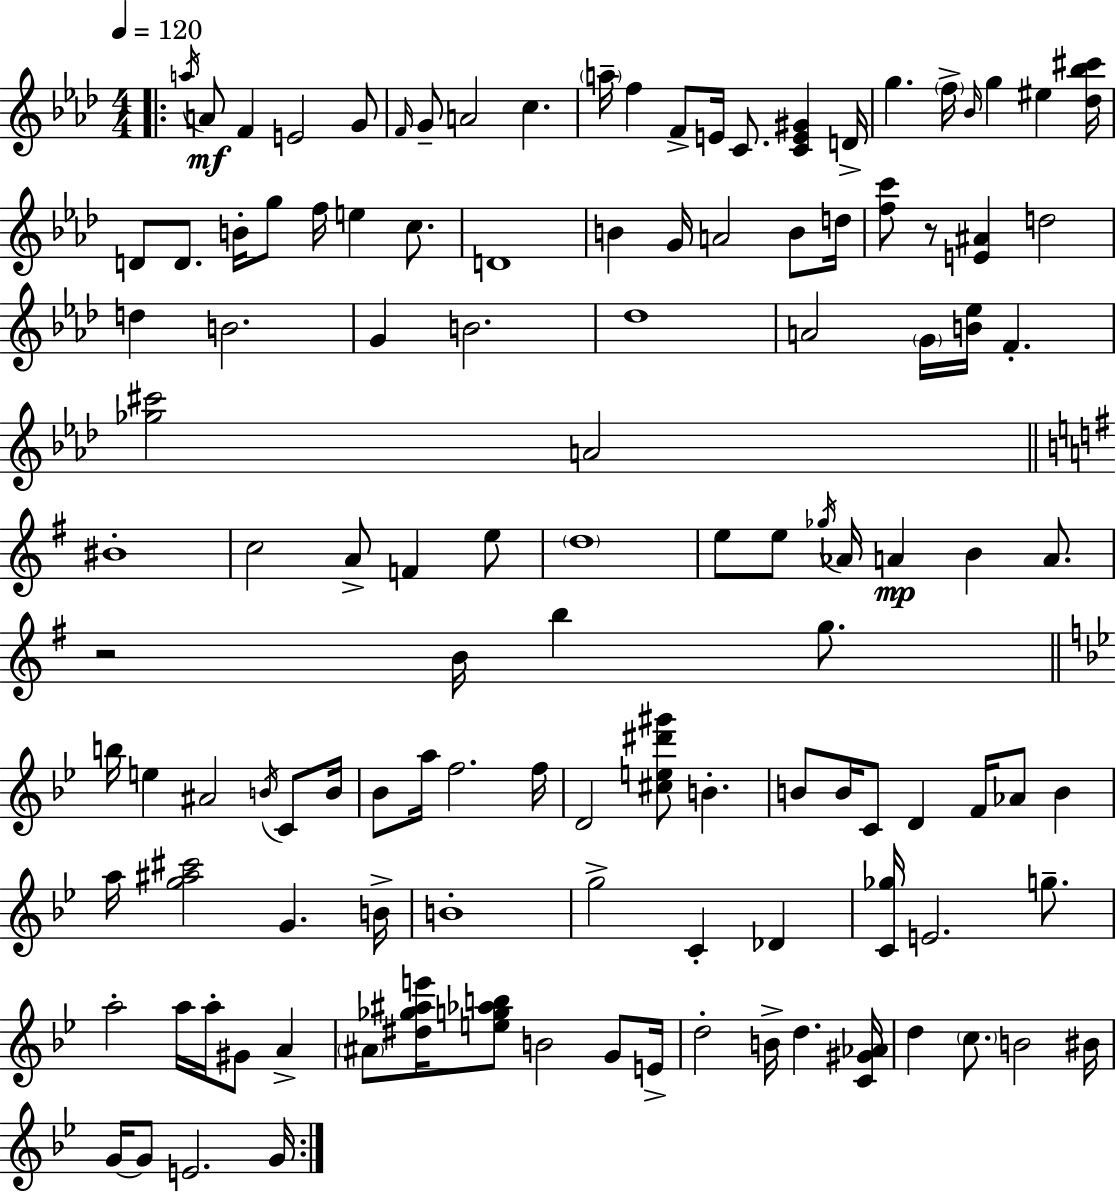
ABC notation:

X:1
T:
M:4/4
L:1/8
Q:1/4=120
K:Fm
|: {/=a/2} !mf!=A F2 =E4 G | {F/2} !tenuto!G =A4 c3 | !tenuto!=a/2 f2 !accent!F =E/2 C3/2 [C=E^G]2 !accent!=D/2 | g3 !accent!f/2 {B/2} g2 ^e2 [db^c']/2 |
=D =D3/2 .=B/2 g f/2 =e2 c3/2 | =D8 | =B2 G/2 =A4 =B =d/2 | [fc'] z [=E^A]2 =d4 |
=d2 =B6 | G2 =B6 | d8 | =A4 G/2 [=Be]/2 .F3 |
[_g^c']4 =A4 ||
K:G
.^B8 | c4 !accent!A =F2 e | d8 | e e {/_g/2} _A/2 !mp!=A2 B2 =A3/2 |
z4 B/2 b2 g3/2 ||
K:Bb
=b/2 =e2 ^A4 {/=B/2} C =B/2 | B a/2 f6 f/2 | D4 [^c=e^d'^g'] .=B3 | =B =B/2 C D2 F/2 _A =B2 |
a/2 [g^a^c']4 G3 !accent!=B/2 | .=B8 | !accent!g4 .C2 _D2 | [C_g]/2 =E6 !tenuto!=g3/2 |
.a4 a/2 .a/2 ^G !accent!A2 | ^A [^d_g^a=e']/2 [=e=g_a=b] =B4 =G !accent!=E/2 | .d4 !accent!=B/2 d3 [C^G_A]/2 | d2 c3/2 =B4 ^B/2 |
G/2- G =E6 G/2 :|